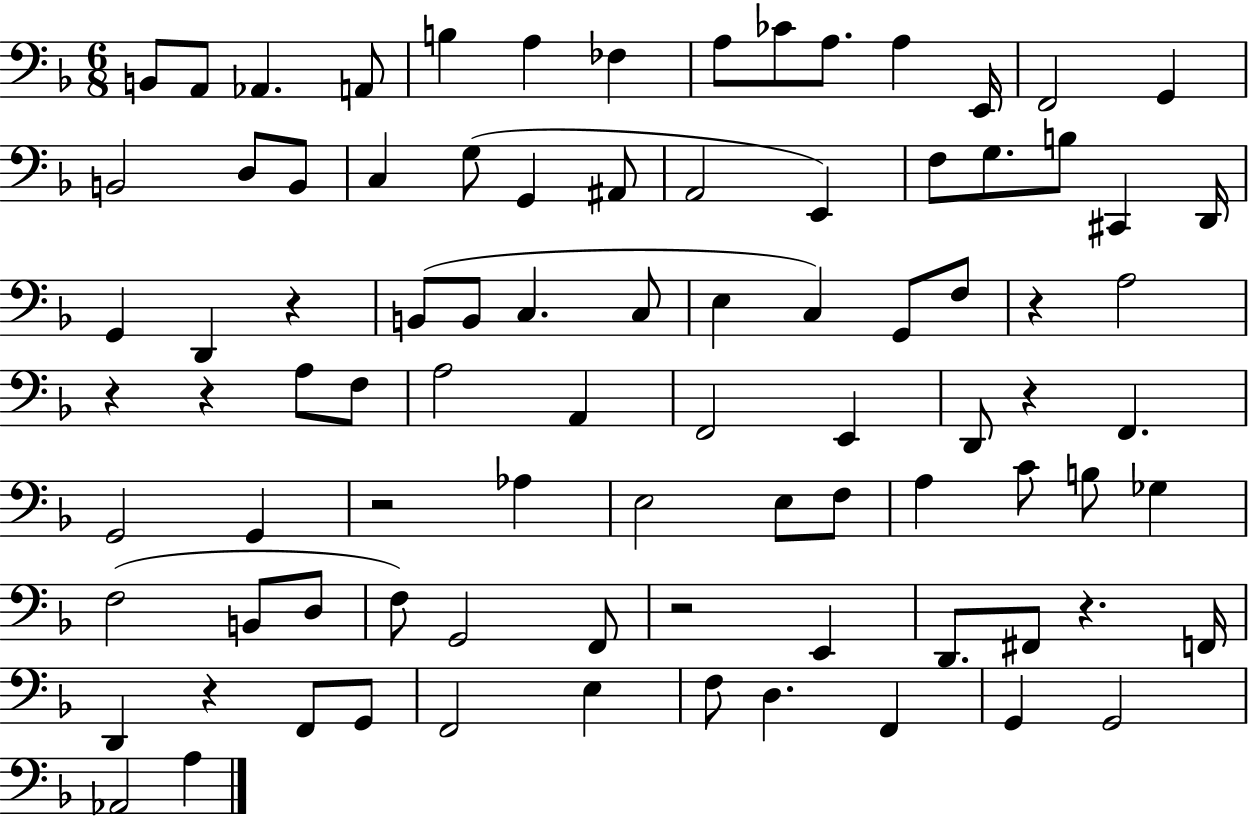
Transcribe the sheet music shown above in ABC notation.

X:1
T:
M:6/8
L:1/8
K:F clef=bass
=B,, A,, _A,,3 =A,, | =B,2 A,2 _F,2 | A, _C A,3/2 A,2 E,,/2 | F,,4 G,,2 |
=B,,4 D, =B,, | C,2 (G, G,,2 ^A,, | A,,4 E,,2) | F, G,3/2 =B, ^C,,2 D,,/2 |
G,,2 D,,2 z2 | (=B,, =B,, C,3 C, | E,2 C,2) G,, F, | z2 A,4 |
z2 z2 A, F, | A,4 A,,2 | F,,4 E,,2 | D,, z2 F,,3 |
G,,4 G,,2 | z4 _A,2 | E,4 E, F, | A,2 C =B, _G,2 |
(F,4 =B,, D, | F,) G,,4 F,, | z4 E,,2 | D,,3/2 ^F,, z3 =F,,/2 |
D,,2 z2 F,, G,, | F,,4 E,2 | F, D,3 F,,2 | G,,2 G,,4 |
_A,,4 =A,2 |]